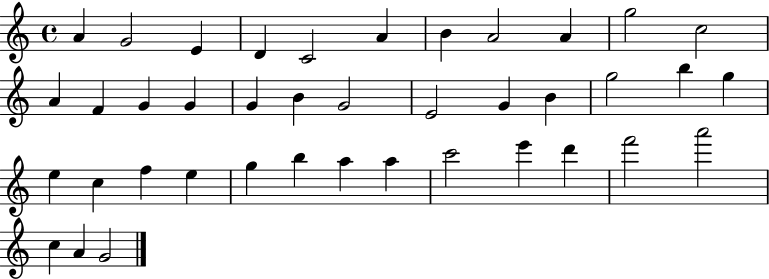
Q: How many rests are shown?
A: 0